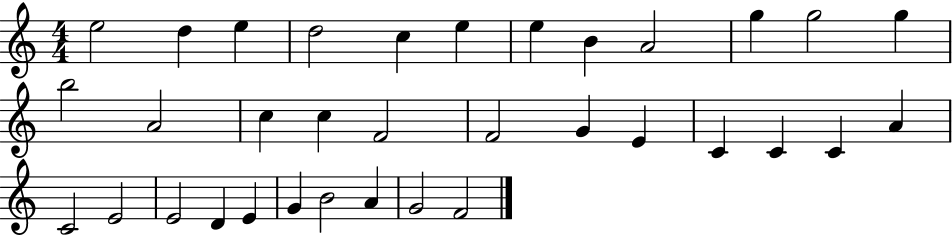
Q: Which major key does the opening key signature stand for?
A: C major